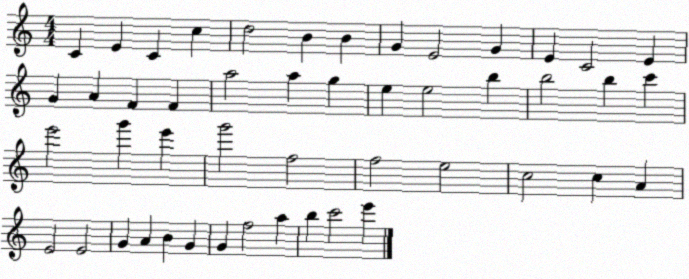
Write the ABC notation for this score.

X:1
T:
M:4/4
L:1/8
K:C
C2 E2 C2 c2 | d4 B2 B2 | G2 E4 G2 | E2 C4 E2 |
G2 A2 F2 F2 | a4 a2 g2 | e2 e4 b2 | b4 b2 c'2 |
e'4 g'2 e'2 | g'4 f4 | f4 e4 | c4 c2 A2 |
E4 E4 | G2 A2 B2 G2 | G2 f4 a2 | b2 c'4 e'2 |]